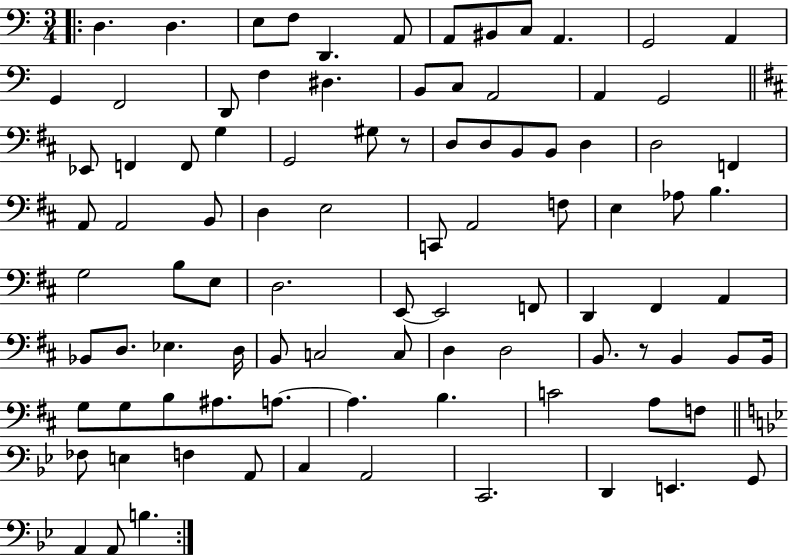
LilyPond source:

{
  \clef bass
  \numericTimeSignature
  \time 3/4
  \key c \major
  \repeat volta 2 { \bar ".|:" d4. d4. | e8 f8 d,4. a,8 | a,8 bis,8 c8 a,4. | g,2 a,4 | \break g,4 f,2 | d,8 f4 dis4. | b,8 c8 a,2 | a,4 g,2 | \break \bar "||" \break \key d \major ees,8 f,4 f,8 g4 | g,2 gis8 r8 | d8 d8 b,8 b,8 d4 | d2 f,4 | \break a,8 a,2 b,8 | d4 e2 | c,8 a,2 f8 | e4 aes8 b4. | \break g2 b8 e8 | d2. | e,8~ e,2 f,8 | d,4 fis,4 a,4 | \break bes,8 d8. ees4. d16 | b,8 c2 c8 | d4 d2 | b,8. r8 b,4 b,8 b,16 | \break g8 g8 b8 ais8. a8.~ | a4. b4. | c'2 a8 f8 | \bar "||" \break \key bes \major fes8 e4 f4 a,8 | c4 a,2 | c,2. | d,4 e,4. g,8 | \break a,4 a,8 b4. | }
}